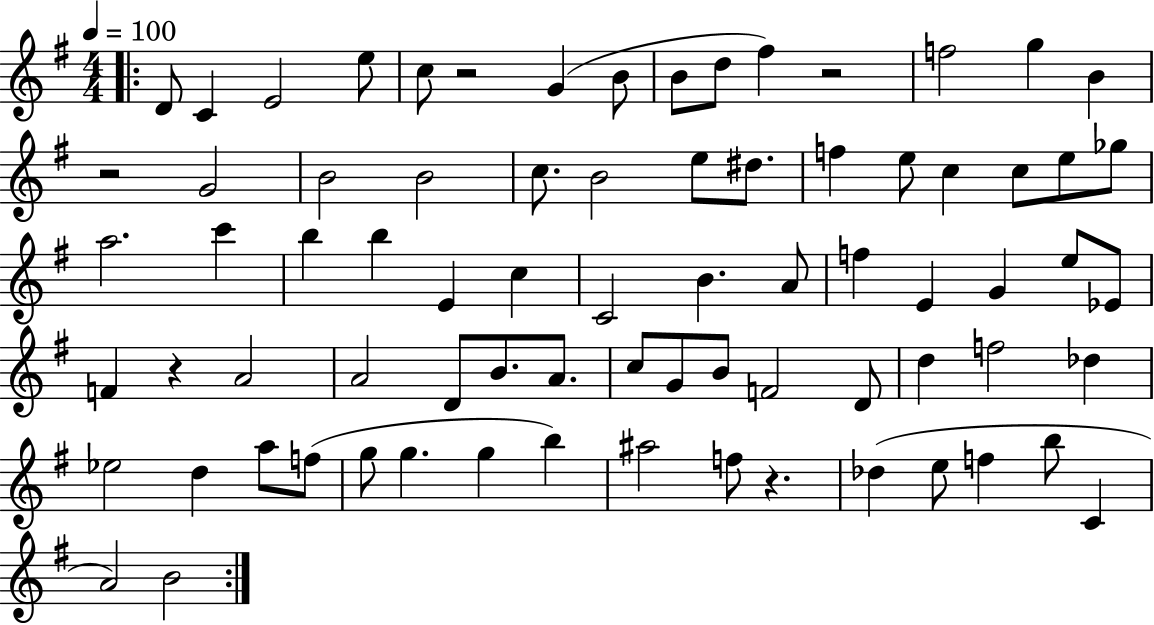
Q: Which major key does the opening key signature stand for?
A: G major